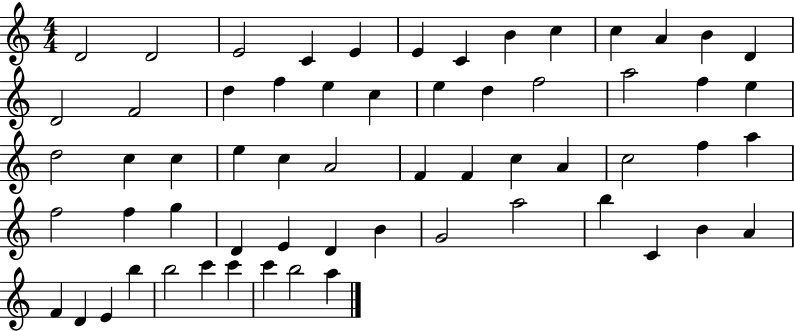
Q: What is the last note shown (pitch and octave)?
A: A5